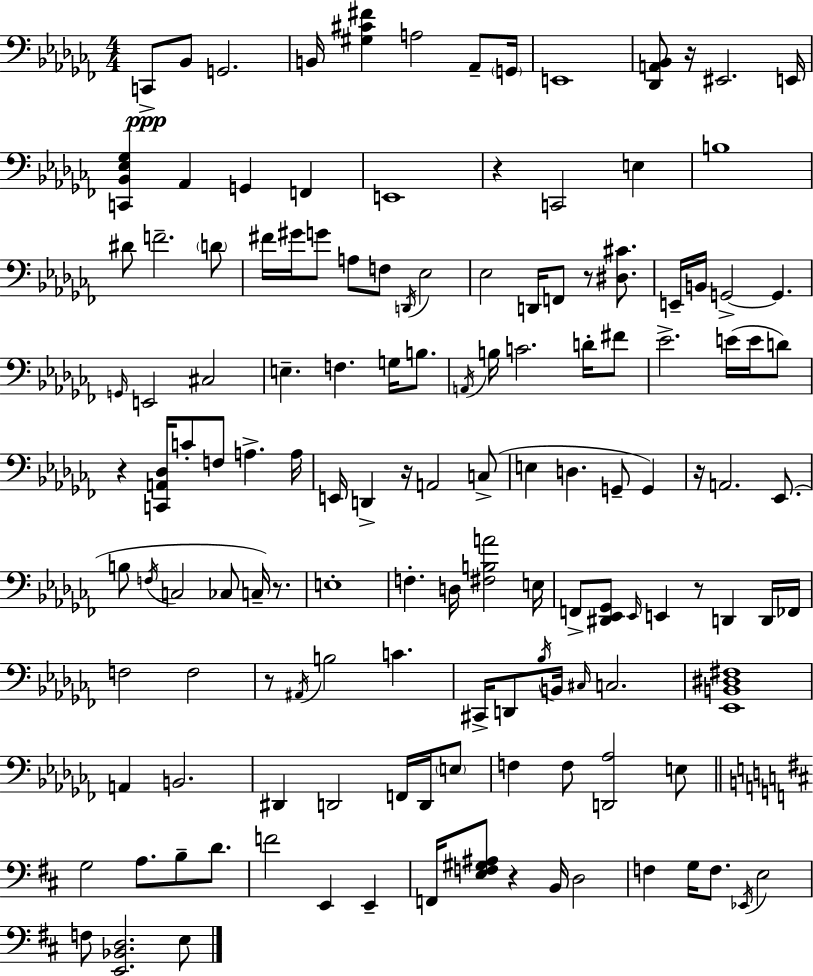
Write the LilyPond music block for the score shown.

{
  \clef bass
  \numericTimeSignature
  \time 4/4
  \key aes \minor
  c,8->\ppp bes,8 g,2. | b,16 <gis cis' fis'>4 a2 aes,8-- \parenthesize g,16 | e,1 | <des, a, bes,>8 r16 eis,2. e,16 | \break <c, bes, ees ges>4 aes,4 g,4 f,4 | e,1 | r4 c,2 e4 | b1 | \break dis'8 f'2.-- \parenthesize d'8 | fis'16 gis'16 g'8 a8 f8 \acciaccatura { d,16 } ees2 | ees2 d,16 f,8 r8 <dis cis'>8. | e,16-- b,16 g,2->~ g,4. | \break \grace { g,16 } e,2 cis2 | e4.-- f4. g16 b8. | \acciaccatura { a,16 } b16 c'2. d'16-. fis'8 | ees'2.-> e'16( e'16 d'8) | \break r4 <c, a, des>16 c'8-. f8 a4.-> a16 | e,16 d,4-> r16 a,2 c8->( | e4 d4. g,8-- g,4) | r16 a,2. ees,8.( | \break b8 \acciaccatura { f16 } c2 ces8 c16--) r8. | e1-. | f4.-. d16 <fis b a'>2 e16 | f,8-> <dis, ees, ges,>8 \grace { ees,16 } e,4 r8 d,4 d,16 fes,16 | \break f2 f2 | r8 \acciaccatura { ais,16 } b2 c'4. | cis,16-> d,8 \acciaccatura { bes16 } b,16 \grace { cis16 } c2. | <ees, b, dis fis>1 | \break a,4 b,2. | dis,4 d,2 f,16 d,16 \parenthesize e8 | f4 f8 <d, aes>2 e8 | \bar "||" \break \key d \major g2 a8. b8-- d'8. | f'2 e,4 e,4-- | f,16 <e f gis ais>8 r4 b,16 d2 | f4 g16 f8. \acciaccatura { ees,16 } e2 | \break f8 <e, bes, d>2. e8 | \bar "|."
}